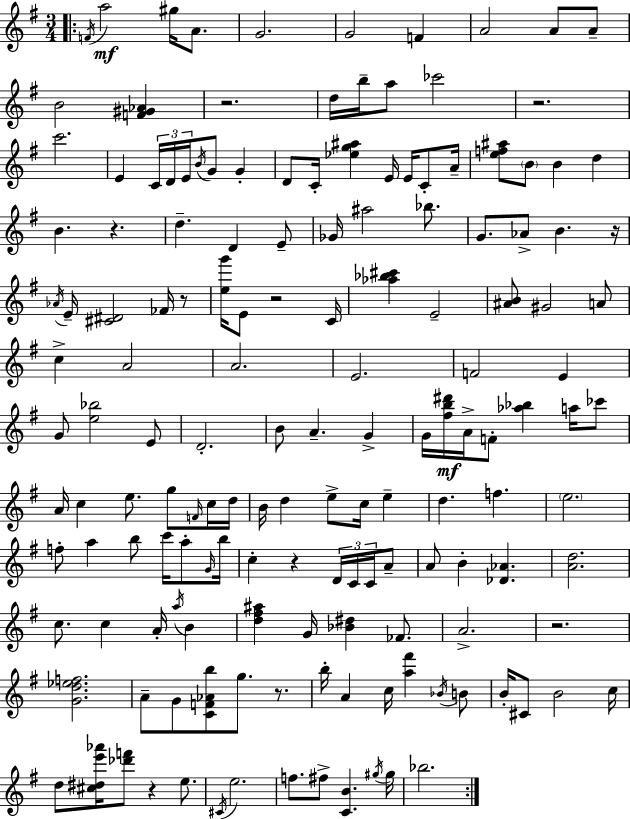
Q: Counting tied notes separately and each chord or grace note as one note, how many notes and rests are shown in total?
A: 155